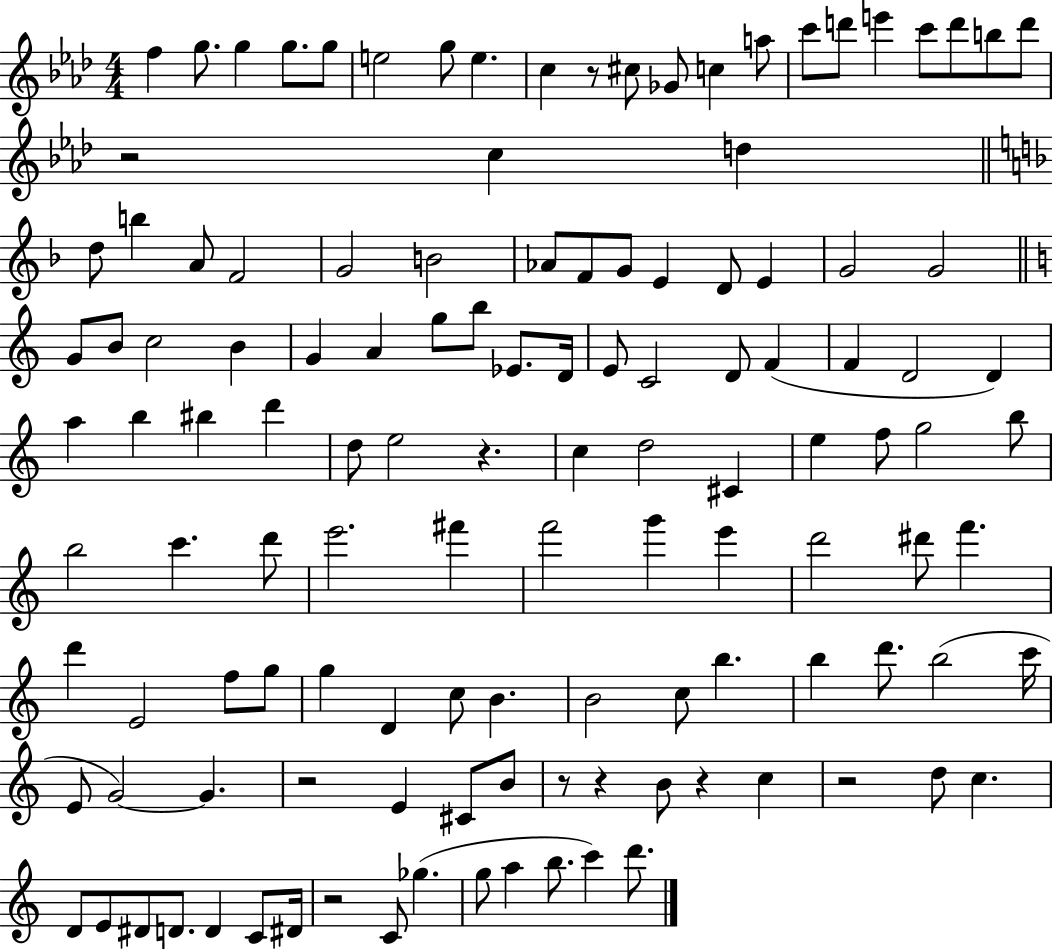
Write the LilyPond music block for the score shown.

{
  \clef treble
  \numericTimeSignature
  \time 4/4
  \key aes \major
  f''4 g''8. g''4 g''8. g''8 | e''2 g''8 e''4. | c''4 r8 cis''8 ges'8 c''4 a''8 | c'''8 d'''8 e'''4 c'''8 d'''8 b''8 d'''8 | \break r2 c''4 d''4 | \bar "||" \break \key d \minor d''8 b''4 a'8 f'2 | g'2 b'2 | aes'8 f'8 g'8 e'4 d'8 e'4 | g'2 g'2 | \break \bar "||" \break \key a \minor g'8 b'8 c''2 b'4 | g'4 a'4 g''8 b''8 ees'8. d'16 | e'8 c'2 d'8 f'4( | f'4 d'2 d'4) | \break a''4 b''4 bis''4 d'''4 | d''8 e''2 r4. | c''4 d''2 cis'4 | e''4 f''8 g''2 b''8 | \break b''2 c'''4. d'''8 | e'''2. fis'''4 | f'''2 g'''4 e'''4 | d'''2 dis'''8 f'''4. | \break d'''4 e'2 f''8 g''8 | g''4 d'4 c''8 b'4. | b'2 c''8 b''4. | b''4 d'''8. b''2( c'''16 | \break e'8 g'2~) g'4. | r2 e'4 cis'8 b'8 | r8 r4 b'8 r4 c''4 | r2 d''8 c''4. | \break d'8 e'8 dis'8 d'8. d'4 c'8 dis'16 | r2 c'8 ges''4.( | g''8 a''4 b''8. c'''4) d'''8. | \bar "|."
}